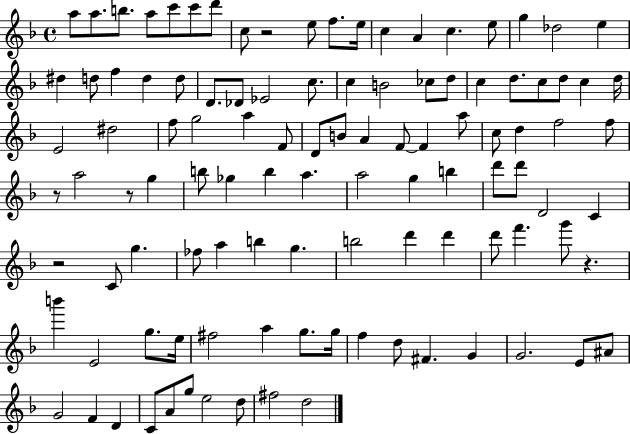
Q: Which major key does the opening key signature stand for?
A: F major